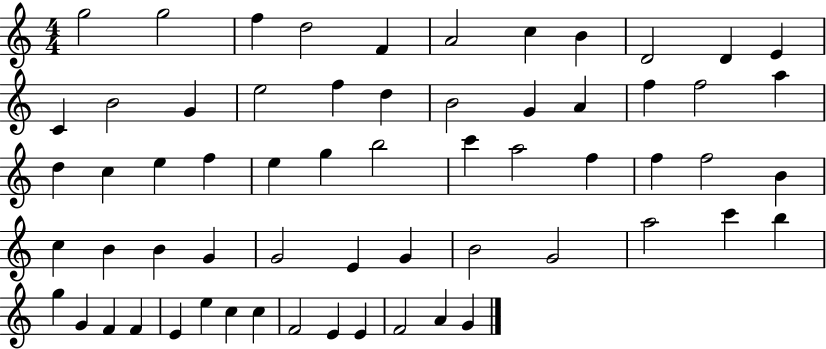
{
  \clef treble
  \numericTimeSignature
  \time 4/4
  \key c \major
  g''2 g''2 | f''4 d''2 f'4 | a'2 c''4 b'4 | d'2 d'4 e'4 | \break c'4 b'2 g'4 | e''2 f''4 d''4 | b'2 g'4 a'4 | f''4 f''2 a''4 | \break d''4 c''4 e''4 f''4 | e''4 g''4 b''2 | c'''4 a''2 f''4 | f''4 f''2 b'4 | \break c''4 b'4 b'4 g'4 | g'2 e'4 g'4 | b'2 g'2 | a''2 c'''4 b''4 | \break g''4 g'4 f'4 f'4 | e'4 e''4 c''4 c''4 | f'2 e'4 e'4 | f'2 a'4 g'4 | \break \bar "|."
}